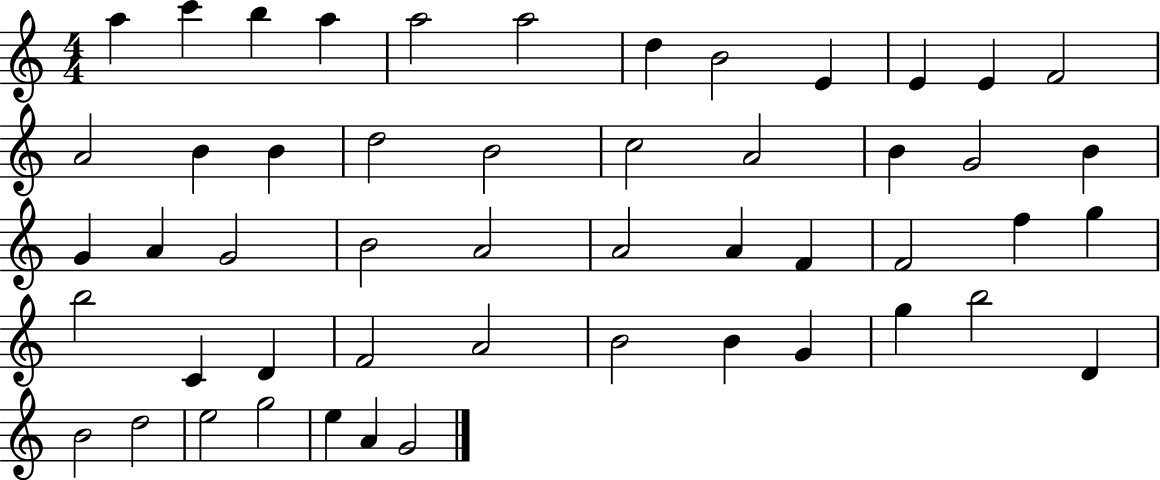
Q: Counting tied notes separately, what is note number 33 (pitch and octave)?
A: G5